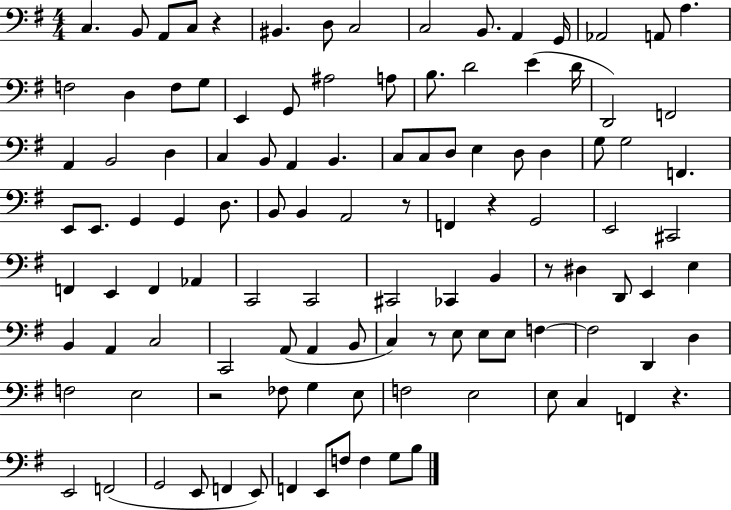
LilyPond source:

{
  \clef bass
  \numericTimeSignature
  \time 4/4
  \key g \major
  c4. b,8 a,8 c8 r4 | bis,4. d8 c2 | c2 b,8. a,4 g,16 | aes,2 a,8 a4. | \break f2 d4 f8 g8 | e,4 g,8 ais2 a8 | b8. d'2 e'4( d'16 | d,2) f,2 | \break a,4 b,2 d4 | c4 b,8 a,4 b,4. | c8 c8 d8 e4 d8 d4 | g8 g2 f,4. | \break e,8 e,8. g,4 g,4 d8. | b,8 b,4 a,2 r8 | f,4 r4 g,2 | e,2 cis,2 | \break f,4 e,4 f,4 aes,4 | c,2 c,2 | cis,2 ces,4 b,4 | r8 dis4 d,8 e,4 e4 | \break b,4 a,4 c2 | c,2 a,8( a,4 b,8 | c4) r8 e8 e8 e8 f4~ | f2 d,4 d4 | \break f2 e2 | r2 fes8 g4 e8 | f2 e2 | e8 c4 f,4 r4. | \break e,2 f,2( | g,2 e,8 f,4 e,8) | f,4 e,8 f8 f4 g8 b8 | \bar "|."
}